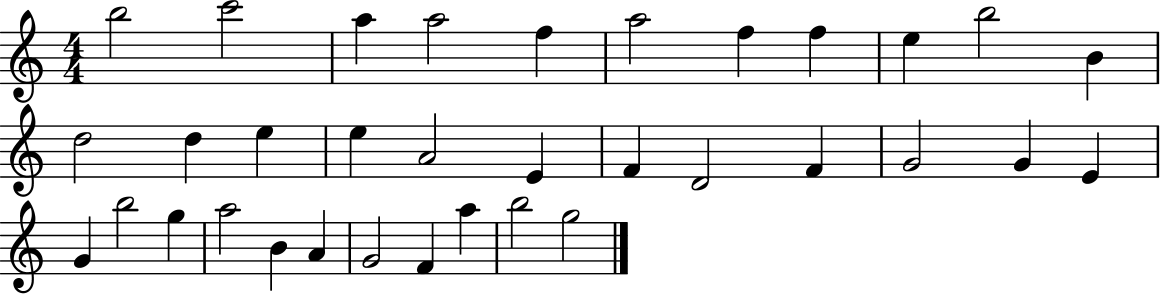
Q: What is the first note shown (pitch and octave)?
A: B5